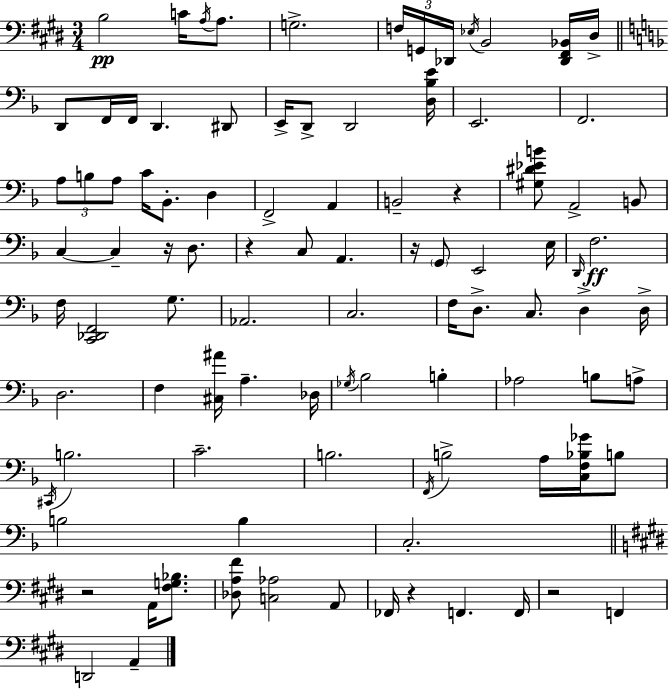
B3/h C4/s {A3/s} A3/e. G3/h. 3(F3/s G2/s Db2/s) {Eb3/s} B2/h [Db2,F#2,Bb2]/s D#3/s D2/e F2/s F2/s D2/q. D#2/e E2/s D2/e D2/h [D3,Bb3,E4]/s E2/h. F2/h. 3(A3/e B3/e A3/e) C4/s Bb2/e. D3/q F2/h A2/q B2/h R/q [G#3,D#4,Eb4,B4]/e A2/h B2/e C3/q C3/q R/s D3/e. R/q C3/e A2/q. R/s G2/e E2/h E3/s {D2/s} F3/h. F3/s [C2,Db2,F2]/h G3/e. Ab2/h. C3/h. F3/s D3/e. C3/e. D3/q D3/s D3/h. F3/q [C#3,A#4]/s A3/q. Db3/s {Gb3/s} Bb3/h B3/q Ab3/h B3/e A3/e {C#2/s} B3/h. C4/h. B3/h. {F2/s} B3/h A3/s [C3,F3,Bb3,Gb4]/s B3/e B3/h B3/q C3/h. R/h A2/s [F#3,G3,Bb3]/e. [Db3,A3,F#4]/e [C3,Ab3]/h A2/e Fb2/s R/q F2/q. F2/s R/h F2/q D2/h A2/q